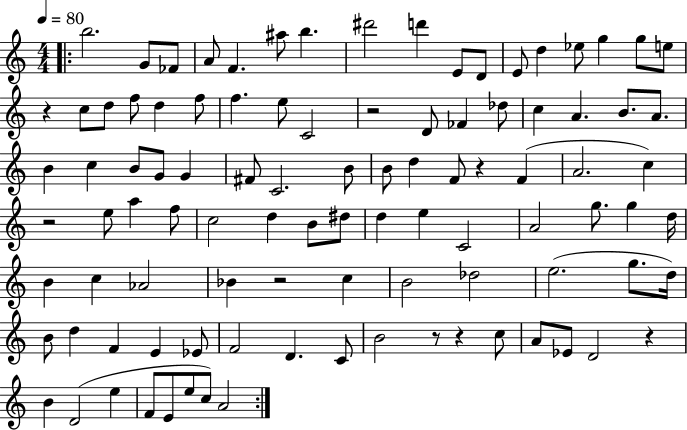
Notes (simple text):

B5/h. G4/e Fb4/e A4/e F4/q. A#5/e B5/q. D#6/h D6/q E4/e D4/e E4/e D5/q Eb5/e G5/q G5/e E5/e R/q C5/e D5/e F5/e D5/q F5/e F5/q. E5/e C4/h R/h D4/e Fb4/q Db5/e C5/q A4/q. B4/e. A4/e. B4/q C5/q B4/e G4/e G4/q F#4/e C4/h. B4/e B4/e D5/q F4/e R/q F4/q A4/h. C5/q R/h E5/e A5/q F5/e C5/h D5/q B4/e D#5/e D5/q E5/q C4/h A4/h G5/e. G5/q D5/s B4/q C5/q Ab4/h Bb4/q R/h C5/q B4/h Db5/h E5/h. G5/e. D5/s B4/e D5/q F4/q E4/q Eb4/e F4/h D4/q. C4/e B4/h R/e R/q C5/e A4/e Eb4/e D4/h R/q B4/q D4/h E5/q F4/e E4/e E5/e C5/e A4/h